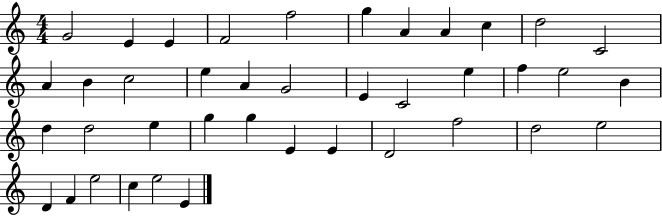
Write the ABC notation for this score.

X:1
T:
M:4/4
L:1/8
K:C
G4 E2 E2 | F4 f4 | g2 A2 A2 c2 | d4 C4 |
A2 B2 c4 | e2 A2 G4 | E2 C4 e2 | f2 e4 B2 |
d2 d4 e2 | g2 g2 E2 E2 | D4 f4 | d4 e4 |
D2 F2 e4 | c2 e4 E2 |]